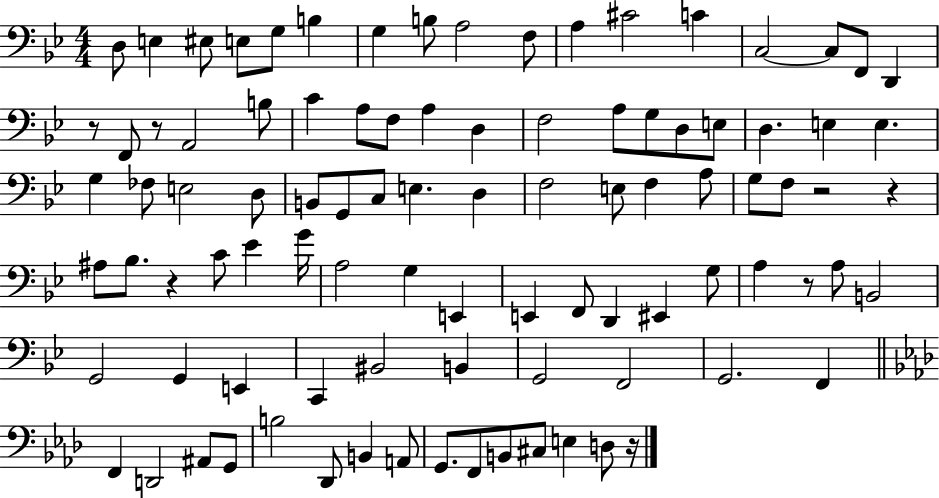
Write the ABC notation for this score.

X:1
T:
M:4/4
L:1/8
K:Bb clef=bass
D, =E,2 ^E, =E, G, =B,2 | G,2 =B, A,4 F, | A,2 ^C4 =C2 | C,4- C, F,, D,,2 |
z F,, z A,,4 =B, | C2 A, F, A,2 D,2 | F,4 A, G, D, =E, | D,3 =E,2 =E,3 |
G,2 _F, =E,4 D, | =B,, G,, C, =E,3 D,2 | F,4 =E, F,2 A, | G, F, z4 z2 |
^A, B,3/2 z2 C E2 G/2 | A,4 G,2 =E,,2 | =E,,2 F,, D,,2 ^E,,2 G, | A,2 z A, =B,,4 |
G,,4 G,,2 =E,,2 | C,,2 ^B,,4 =B,,2 | G,,4 F,,4 | G,,6 F,,2 ||
K:Ab clef=bass
F,,2 =D,,4 ^A,, G,, | =B,4 D,, =B,,2 =A,, | G,,3/2 F,, =B,, ^C, =E,2 =D, z/2 |]